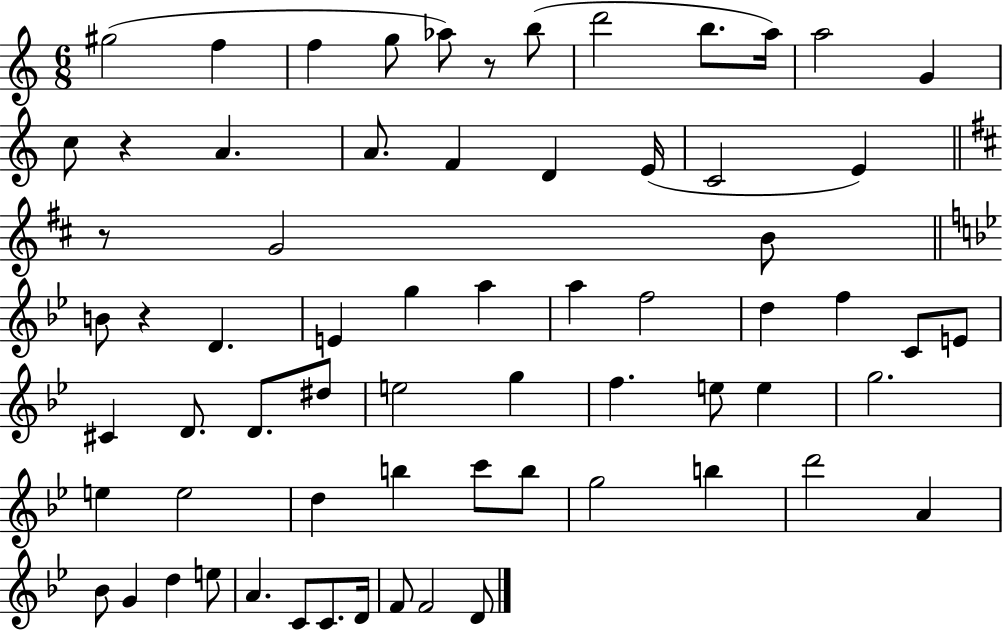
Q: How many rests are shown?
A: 4